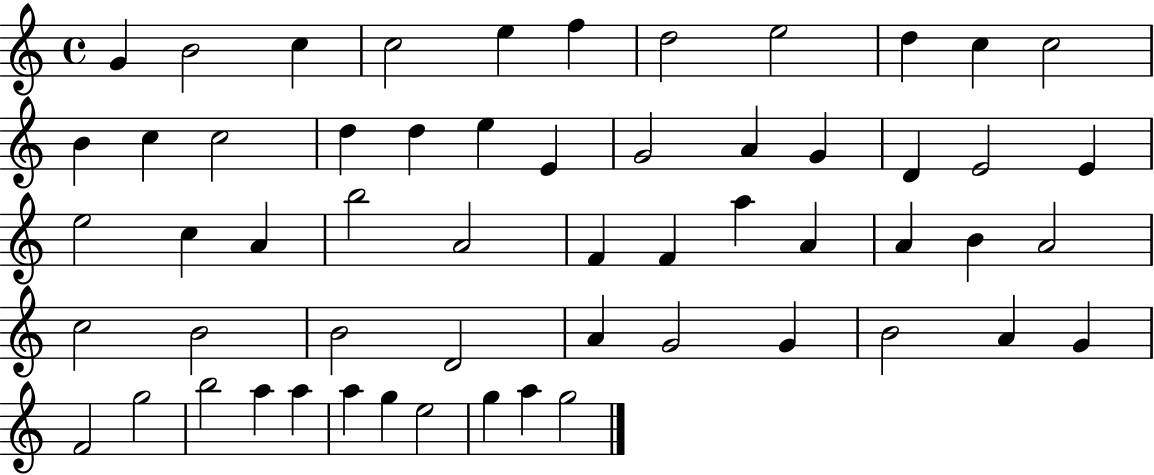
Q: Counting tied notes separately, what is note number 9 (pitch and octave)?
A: D5